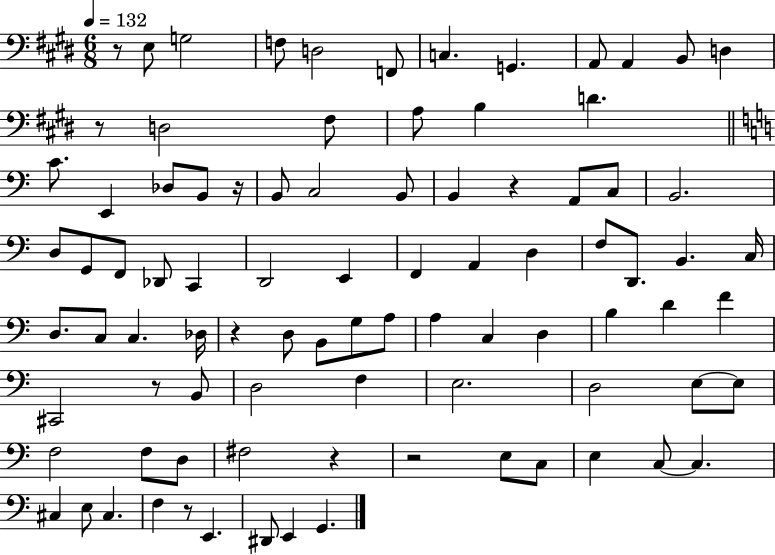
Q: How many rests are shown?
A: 9